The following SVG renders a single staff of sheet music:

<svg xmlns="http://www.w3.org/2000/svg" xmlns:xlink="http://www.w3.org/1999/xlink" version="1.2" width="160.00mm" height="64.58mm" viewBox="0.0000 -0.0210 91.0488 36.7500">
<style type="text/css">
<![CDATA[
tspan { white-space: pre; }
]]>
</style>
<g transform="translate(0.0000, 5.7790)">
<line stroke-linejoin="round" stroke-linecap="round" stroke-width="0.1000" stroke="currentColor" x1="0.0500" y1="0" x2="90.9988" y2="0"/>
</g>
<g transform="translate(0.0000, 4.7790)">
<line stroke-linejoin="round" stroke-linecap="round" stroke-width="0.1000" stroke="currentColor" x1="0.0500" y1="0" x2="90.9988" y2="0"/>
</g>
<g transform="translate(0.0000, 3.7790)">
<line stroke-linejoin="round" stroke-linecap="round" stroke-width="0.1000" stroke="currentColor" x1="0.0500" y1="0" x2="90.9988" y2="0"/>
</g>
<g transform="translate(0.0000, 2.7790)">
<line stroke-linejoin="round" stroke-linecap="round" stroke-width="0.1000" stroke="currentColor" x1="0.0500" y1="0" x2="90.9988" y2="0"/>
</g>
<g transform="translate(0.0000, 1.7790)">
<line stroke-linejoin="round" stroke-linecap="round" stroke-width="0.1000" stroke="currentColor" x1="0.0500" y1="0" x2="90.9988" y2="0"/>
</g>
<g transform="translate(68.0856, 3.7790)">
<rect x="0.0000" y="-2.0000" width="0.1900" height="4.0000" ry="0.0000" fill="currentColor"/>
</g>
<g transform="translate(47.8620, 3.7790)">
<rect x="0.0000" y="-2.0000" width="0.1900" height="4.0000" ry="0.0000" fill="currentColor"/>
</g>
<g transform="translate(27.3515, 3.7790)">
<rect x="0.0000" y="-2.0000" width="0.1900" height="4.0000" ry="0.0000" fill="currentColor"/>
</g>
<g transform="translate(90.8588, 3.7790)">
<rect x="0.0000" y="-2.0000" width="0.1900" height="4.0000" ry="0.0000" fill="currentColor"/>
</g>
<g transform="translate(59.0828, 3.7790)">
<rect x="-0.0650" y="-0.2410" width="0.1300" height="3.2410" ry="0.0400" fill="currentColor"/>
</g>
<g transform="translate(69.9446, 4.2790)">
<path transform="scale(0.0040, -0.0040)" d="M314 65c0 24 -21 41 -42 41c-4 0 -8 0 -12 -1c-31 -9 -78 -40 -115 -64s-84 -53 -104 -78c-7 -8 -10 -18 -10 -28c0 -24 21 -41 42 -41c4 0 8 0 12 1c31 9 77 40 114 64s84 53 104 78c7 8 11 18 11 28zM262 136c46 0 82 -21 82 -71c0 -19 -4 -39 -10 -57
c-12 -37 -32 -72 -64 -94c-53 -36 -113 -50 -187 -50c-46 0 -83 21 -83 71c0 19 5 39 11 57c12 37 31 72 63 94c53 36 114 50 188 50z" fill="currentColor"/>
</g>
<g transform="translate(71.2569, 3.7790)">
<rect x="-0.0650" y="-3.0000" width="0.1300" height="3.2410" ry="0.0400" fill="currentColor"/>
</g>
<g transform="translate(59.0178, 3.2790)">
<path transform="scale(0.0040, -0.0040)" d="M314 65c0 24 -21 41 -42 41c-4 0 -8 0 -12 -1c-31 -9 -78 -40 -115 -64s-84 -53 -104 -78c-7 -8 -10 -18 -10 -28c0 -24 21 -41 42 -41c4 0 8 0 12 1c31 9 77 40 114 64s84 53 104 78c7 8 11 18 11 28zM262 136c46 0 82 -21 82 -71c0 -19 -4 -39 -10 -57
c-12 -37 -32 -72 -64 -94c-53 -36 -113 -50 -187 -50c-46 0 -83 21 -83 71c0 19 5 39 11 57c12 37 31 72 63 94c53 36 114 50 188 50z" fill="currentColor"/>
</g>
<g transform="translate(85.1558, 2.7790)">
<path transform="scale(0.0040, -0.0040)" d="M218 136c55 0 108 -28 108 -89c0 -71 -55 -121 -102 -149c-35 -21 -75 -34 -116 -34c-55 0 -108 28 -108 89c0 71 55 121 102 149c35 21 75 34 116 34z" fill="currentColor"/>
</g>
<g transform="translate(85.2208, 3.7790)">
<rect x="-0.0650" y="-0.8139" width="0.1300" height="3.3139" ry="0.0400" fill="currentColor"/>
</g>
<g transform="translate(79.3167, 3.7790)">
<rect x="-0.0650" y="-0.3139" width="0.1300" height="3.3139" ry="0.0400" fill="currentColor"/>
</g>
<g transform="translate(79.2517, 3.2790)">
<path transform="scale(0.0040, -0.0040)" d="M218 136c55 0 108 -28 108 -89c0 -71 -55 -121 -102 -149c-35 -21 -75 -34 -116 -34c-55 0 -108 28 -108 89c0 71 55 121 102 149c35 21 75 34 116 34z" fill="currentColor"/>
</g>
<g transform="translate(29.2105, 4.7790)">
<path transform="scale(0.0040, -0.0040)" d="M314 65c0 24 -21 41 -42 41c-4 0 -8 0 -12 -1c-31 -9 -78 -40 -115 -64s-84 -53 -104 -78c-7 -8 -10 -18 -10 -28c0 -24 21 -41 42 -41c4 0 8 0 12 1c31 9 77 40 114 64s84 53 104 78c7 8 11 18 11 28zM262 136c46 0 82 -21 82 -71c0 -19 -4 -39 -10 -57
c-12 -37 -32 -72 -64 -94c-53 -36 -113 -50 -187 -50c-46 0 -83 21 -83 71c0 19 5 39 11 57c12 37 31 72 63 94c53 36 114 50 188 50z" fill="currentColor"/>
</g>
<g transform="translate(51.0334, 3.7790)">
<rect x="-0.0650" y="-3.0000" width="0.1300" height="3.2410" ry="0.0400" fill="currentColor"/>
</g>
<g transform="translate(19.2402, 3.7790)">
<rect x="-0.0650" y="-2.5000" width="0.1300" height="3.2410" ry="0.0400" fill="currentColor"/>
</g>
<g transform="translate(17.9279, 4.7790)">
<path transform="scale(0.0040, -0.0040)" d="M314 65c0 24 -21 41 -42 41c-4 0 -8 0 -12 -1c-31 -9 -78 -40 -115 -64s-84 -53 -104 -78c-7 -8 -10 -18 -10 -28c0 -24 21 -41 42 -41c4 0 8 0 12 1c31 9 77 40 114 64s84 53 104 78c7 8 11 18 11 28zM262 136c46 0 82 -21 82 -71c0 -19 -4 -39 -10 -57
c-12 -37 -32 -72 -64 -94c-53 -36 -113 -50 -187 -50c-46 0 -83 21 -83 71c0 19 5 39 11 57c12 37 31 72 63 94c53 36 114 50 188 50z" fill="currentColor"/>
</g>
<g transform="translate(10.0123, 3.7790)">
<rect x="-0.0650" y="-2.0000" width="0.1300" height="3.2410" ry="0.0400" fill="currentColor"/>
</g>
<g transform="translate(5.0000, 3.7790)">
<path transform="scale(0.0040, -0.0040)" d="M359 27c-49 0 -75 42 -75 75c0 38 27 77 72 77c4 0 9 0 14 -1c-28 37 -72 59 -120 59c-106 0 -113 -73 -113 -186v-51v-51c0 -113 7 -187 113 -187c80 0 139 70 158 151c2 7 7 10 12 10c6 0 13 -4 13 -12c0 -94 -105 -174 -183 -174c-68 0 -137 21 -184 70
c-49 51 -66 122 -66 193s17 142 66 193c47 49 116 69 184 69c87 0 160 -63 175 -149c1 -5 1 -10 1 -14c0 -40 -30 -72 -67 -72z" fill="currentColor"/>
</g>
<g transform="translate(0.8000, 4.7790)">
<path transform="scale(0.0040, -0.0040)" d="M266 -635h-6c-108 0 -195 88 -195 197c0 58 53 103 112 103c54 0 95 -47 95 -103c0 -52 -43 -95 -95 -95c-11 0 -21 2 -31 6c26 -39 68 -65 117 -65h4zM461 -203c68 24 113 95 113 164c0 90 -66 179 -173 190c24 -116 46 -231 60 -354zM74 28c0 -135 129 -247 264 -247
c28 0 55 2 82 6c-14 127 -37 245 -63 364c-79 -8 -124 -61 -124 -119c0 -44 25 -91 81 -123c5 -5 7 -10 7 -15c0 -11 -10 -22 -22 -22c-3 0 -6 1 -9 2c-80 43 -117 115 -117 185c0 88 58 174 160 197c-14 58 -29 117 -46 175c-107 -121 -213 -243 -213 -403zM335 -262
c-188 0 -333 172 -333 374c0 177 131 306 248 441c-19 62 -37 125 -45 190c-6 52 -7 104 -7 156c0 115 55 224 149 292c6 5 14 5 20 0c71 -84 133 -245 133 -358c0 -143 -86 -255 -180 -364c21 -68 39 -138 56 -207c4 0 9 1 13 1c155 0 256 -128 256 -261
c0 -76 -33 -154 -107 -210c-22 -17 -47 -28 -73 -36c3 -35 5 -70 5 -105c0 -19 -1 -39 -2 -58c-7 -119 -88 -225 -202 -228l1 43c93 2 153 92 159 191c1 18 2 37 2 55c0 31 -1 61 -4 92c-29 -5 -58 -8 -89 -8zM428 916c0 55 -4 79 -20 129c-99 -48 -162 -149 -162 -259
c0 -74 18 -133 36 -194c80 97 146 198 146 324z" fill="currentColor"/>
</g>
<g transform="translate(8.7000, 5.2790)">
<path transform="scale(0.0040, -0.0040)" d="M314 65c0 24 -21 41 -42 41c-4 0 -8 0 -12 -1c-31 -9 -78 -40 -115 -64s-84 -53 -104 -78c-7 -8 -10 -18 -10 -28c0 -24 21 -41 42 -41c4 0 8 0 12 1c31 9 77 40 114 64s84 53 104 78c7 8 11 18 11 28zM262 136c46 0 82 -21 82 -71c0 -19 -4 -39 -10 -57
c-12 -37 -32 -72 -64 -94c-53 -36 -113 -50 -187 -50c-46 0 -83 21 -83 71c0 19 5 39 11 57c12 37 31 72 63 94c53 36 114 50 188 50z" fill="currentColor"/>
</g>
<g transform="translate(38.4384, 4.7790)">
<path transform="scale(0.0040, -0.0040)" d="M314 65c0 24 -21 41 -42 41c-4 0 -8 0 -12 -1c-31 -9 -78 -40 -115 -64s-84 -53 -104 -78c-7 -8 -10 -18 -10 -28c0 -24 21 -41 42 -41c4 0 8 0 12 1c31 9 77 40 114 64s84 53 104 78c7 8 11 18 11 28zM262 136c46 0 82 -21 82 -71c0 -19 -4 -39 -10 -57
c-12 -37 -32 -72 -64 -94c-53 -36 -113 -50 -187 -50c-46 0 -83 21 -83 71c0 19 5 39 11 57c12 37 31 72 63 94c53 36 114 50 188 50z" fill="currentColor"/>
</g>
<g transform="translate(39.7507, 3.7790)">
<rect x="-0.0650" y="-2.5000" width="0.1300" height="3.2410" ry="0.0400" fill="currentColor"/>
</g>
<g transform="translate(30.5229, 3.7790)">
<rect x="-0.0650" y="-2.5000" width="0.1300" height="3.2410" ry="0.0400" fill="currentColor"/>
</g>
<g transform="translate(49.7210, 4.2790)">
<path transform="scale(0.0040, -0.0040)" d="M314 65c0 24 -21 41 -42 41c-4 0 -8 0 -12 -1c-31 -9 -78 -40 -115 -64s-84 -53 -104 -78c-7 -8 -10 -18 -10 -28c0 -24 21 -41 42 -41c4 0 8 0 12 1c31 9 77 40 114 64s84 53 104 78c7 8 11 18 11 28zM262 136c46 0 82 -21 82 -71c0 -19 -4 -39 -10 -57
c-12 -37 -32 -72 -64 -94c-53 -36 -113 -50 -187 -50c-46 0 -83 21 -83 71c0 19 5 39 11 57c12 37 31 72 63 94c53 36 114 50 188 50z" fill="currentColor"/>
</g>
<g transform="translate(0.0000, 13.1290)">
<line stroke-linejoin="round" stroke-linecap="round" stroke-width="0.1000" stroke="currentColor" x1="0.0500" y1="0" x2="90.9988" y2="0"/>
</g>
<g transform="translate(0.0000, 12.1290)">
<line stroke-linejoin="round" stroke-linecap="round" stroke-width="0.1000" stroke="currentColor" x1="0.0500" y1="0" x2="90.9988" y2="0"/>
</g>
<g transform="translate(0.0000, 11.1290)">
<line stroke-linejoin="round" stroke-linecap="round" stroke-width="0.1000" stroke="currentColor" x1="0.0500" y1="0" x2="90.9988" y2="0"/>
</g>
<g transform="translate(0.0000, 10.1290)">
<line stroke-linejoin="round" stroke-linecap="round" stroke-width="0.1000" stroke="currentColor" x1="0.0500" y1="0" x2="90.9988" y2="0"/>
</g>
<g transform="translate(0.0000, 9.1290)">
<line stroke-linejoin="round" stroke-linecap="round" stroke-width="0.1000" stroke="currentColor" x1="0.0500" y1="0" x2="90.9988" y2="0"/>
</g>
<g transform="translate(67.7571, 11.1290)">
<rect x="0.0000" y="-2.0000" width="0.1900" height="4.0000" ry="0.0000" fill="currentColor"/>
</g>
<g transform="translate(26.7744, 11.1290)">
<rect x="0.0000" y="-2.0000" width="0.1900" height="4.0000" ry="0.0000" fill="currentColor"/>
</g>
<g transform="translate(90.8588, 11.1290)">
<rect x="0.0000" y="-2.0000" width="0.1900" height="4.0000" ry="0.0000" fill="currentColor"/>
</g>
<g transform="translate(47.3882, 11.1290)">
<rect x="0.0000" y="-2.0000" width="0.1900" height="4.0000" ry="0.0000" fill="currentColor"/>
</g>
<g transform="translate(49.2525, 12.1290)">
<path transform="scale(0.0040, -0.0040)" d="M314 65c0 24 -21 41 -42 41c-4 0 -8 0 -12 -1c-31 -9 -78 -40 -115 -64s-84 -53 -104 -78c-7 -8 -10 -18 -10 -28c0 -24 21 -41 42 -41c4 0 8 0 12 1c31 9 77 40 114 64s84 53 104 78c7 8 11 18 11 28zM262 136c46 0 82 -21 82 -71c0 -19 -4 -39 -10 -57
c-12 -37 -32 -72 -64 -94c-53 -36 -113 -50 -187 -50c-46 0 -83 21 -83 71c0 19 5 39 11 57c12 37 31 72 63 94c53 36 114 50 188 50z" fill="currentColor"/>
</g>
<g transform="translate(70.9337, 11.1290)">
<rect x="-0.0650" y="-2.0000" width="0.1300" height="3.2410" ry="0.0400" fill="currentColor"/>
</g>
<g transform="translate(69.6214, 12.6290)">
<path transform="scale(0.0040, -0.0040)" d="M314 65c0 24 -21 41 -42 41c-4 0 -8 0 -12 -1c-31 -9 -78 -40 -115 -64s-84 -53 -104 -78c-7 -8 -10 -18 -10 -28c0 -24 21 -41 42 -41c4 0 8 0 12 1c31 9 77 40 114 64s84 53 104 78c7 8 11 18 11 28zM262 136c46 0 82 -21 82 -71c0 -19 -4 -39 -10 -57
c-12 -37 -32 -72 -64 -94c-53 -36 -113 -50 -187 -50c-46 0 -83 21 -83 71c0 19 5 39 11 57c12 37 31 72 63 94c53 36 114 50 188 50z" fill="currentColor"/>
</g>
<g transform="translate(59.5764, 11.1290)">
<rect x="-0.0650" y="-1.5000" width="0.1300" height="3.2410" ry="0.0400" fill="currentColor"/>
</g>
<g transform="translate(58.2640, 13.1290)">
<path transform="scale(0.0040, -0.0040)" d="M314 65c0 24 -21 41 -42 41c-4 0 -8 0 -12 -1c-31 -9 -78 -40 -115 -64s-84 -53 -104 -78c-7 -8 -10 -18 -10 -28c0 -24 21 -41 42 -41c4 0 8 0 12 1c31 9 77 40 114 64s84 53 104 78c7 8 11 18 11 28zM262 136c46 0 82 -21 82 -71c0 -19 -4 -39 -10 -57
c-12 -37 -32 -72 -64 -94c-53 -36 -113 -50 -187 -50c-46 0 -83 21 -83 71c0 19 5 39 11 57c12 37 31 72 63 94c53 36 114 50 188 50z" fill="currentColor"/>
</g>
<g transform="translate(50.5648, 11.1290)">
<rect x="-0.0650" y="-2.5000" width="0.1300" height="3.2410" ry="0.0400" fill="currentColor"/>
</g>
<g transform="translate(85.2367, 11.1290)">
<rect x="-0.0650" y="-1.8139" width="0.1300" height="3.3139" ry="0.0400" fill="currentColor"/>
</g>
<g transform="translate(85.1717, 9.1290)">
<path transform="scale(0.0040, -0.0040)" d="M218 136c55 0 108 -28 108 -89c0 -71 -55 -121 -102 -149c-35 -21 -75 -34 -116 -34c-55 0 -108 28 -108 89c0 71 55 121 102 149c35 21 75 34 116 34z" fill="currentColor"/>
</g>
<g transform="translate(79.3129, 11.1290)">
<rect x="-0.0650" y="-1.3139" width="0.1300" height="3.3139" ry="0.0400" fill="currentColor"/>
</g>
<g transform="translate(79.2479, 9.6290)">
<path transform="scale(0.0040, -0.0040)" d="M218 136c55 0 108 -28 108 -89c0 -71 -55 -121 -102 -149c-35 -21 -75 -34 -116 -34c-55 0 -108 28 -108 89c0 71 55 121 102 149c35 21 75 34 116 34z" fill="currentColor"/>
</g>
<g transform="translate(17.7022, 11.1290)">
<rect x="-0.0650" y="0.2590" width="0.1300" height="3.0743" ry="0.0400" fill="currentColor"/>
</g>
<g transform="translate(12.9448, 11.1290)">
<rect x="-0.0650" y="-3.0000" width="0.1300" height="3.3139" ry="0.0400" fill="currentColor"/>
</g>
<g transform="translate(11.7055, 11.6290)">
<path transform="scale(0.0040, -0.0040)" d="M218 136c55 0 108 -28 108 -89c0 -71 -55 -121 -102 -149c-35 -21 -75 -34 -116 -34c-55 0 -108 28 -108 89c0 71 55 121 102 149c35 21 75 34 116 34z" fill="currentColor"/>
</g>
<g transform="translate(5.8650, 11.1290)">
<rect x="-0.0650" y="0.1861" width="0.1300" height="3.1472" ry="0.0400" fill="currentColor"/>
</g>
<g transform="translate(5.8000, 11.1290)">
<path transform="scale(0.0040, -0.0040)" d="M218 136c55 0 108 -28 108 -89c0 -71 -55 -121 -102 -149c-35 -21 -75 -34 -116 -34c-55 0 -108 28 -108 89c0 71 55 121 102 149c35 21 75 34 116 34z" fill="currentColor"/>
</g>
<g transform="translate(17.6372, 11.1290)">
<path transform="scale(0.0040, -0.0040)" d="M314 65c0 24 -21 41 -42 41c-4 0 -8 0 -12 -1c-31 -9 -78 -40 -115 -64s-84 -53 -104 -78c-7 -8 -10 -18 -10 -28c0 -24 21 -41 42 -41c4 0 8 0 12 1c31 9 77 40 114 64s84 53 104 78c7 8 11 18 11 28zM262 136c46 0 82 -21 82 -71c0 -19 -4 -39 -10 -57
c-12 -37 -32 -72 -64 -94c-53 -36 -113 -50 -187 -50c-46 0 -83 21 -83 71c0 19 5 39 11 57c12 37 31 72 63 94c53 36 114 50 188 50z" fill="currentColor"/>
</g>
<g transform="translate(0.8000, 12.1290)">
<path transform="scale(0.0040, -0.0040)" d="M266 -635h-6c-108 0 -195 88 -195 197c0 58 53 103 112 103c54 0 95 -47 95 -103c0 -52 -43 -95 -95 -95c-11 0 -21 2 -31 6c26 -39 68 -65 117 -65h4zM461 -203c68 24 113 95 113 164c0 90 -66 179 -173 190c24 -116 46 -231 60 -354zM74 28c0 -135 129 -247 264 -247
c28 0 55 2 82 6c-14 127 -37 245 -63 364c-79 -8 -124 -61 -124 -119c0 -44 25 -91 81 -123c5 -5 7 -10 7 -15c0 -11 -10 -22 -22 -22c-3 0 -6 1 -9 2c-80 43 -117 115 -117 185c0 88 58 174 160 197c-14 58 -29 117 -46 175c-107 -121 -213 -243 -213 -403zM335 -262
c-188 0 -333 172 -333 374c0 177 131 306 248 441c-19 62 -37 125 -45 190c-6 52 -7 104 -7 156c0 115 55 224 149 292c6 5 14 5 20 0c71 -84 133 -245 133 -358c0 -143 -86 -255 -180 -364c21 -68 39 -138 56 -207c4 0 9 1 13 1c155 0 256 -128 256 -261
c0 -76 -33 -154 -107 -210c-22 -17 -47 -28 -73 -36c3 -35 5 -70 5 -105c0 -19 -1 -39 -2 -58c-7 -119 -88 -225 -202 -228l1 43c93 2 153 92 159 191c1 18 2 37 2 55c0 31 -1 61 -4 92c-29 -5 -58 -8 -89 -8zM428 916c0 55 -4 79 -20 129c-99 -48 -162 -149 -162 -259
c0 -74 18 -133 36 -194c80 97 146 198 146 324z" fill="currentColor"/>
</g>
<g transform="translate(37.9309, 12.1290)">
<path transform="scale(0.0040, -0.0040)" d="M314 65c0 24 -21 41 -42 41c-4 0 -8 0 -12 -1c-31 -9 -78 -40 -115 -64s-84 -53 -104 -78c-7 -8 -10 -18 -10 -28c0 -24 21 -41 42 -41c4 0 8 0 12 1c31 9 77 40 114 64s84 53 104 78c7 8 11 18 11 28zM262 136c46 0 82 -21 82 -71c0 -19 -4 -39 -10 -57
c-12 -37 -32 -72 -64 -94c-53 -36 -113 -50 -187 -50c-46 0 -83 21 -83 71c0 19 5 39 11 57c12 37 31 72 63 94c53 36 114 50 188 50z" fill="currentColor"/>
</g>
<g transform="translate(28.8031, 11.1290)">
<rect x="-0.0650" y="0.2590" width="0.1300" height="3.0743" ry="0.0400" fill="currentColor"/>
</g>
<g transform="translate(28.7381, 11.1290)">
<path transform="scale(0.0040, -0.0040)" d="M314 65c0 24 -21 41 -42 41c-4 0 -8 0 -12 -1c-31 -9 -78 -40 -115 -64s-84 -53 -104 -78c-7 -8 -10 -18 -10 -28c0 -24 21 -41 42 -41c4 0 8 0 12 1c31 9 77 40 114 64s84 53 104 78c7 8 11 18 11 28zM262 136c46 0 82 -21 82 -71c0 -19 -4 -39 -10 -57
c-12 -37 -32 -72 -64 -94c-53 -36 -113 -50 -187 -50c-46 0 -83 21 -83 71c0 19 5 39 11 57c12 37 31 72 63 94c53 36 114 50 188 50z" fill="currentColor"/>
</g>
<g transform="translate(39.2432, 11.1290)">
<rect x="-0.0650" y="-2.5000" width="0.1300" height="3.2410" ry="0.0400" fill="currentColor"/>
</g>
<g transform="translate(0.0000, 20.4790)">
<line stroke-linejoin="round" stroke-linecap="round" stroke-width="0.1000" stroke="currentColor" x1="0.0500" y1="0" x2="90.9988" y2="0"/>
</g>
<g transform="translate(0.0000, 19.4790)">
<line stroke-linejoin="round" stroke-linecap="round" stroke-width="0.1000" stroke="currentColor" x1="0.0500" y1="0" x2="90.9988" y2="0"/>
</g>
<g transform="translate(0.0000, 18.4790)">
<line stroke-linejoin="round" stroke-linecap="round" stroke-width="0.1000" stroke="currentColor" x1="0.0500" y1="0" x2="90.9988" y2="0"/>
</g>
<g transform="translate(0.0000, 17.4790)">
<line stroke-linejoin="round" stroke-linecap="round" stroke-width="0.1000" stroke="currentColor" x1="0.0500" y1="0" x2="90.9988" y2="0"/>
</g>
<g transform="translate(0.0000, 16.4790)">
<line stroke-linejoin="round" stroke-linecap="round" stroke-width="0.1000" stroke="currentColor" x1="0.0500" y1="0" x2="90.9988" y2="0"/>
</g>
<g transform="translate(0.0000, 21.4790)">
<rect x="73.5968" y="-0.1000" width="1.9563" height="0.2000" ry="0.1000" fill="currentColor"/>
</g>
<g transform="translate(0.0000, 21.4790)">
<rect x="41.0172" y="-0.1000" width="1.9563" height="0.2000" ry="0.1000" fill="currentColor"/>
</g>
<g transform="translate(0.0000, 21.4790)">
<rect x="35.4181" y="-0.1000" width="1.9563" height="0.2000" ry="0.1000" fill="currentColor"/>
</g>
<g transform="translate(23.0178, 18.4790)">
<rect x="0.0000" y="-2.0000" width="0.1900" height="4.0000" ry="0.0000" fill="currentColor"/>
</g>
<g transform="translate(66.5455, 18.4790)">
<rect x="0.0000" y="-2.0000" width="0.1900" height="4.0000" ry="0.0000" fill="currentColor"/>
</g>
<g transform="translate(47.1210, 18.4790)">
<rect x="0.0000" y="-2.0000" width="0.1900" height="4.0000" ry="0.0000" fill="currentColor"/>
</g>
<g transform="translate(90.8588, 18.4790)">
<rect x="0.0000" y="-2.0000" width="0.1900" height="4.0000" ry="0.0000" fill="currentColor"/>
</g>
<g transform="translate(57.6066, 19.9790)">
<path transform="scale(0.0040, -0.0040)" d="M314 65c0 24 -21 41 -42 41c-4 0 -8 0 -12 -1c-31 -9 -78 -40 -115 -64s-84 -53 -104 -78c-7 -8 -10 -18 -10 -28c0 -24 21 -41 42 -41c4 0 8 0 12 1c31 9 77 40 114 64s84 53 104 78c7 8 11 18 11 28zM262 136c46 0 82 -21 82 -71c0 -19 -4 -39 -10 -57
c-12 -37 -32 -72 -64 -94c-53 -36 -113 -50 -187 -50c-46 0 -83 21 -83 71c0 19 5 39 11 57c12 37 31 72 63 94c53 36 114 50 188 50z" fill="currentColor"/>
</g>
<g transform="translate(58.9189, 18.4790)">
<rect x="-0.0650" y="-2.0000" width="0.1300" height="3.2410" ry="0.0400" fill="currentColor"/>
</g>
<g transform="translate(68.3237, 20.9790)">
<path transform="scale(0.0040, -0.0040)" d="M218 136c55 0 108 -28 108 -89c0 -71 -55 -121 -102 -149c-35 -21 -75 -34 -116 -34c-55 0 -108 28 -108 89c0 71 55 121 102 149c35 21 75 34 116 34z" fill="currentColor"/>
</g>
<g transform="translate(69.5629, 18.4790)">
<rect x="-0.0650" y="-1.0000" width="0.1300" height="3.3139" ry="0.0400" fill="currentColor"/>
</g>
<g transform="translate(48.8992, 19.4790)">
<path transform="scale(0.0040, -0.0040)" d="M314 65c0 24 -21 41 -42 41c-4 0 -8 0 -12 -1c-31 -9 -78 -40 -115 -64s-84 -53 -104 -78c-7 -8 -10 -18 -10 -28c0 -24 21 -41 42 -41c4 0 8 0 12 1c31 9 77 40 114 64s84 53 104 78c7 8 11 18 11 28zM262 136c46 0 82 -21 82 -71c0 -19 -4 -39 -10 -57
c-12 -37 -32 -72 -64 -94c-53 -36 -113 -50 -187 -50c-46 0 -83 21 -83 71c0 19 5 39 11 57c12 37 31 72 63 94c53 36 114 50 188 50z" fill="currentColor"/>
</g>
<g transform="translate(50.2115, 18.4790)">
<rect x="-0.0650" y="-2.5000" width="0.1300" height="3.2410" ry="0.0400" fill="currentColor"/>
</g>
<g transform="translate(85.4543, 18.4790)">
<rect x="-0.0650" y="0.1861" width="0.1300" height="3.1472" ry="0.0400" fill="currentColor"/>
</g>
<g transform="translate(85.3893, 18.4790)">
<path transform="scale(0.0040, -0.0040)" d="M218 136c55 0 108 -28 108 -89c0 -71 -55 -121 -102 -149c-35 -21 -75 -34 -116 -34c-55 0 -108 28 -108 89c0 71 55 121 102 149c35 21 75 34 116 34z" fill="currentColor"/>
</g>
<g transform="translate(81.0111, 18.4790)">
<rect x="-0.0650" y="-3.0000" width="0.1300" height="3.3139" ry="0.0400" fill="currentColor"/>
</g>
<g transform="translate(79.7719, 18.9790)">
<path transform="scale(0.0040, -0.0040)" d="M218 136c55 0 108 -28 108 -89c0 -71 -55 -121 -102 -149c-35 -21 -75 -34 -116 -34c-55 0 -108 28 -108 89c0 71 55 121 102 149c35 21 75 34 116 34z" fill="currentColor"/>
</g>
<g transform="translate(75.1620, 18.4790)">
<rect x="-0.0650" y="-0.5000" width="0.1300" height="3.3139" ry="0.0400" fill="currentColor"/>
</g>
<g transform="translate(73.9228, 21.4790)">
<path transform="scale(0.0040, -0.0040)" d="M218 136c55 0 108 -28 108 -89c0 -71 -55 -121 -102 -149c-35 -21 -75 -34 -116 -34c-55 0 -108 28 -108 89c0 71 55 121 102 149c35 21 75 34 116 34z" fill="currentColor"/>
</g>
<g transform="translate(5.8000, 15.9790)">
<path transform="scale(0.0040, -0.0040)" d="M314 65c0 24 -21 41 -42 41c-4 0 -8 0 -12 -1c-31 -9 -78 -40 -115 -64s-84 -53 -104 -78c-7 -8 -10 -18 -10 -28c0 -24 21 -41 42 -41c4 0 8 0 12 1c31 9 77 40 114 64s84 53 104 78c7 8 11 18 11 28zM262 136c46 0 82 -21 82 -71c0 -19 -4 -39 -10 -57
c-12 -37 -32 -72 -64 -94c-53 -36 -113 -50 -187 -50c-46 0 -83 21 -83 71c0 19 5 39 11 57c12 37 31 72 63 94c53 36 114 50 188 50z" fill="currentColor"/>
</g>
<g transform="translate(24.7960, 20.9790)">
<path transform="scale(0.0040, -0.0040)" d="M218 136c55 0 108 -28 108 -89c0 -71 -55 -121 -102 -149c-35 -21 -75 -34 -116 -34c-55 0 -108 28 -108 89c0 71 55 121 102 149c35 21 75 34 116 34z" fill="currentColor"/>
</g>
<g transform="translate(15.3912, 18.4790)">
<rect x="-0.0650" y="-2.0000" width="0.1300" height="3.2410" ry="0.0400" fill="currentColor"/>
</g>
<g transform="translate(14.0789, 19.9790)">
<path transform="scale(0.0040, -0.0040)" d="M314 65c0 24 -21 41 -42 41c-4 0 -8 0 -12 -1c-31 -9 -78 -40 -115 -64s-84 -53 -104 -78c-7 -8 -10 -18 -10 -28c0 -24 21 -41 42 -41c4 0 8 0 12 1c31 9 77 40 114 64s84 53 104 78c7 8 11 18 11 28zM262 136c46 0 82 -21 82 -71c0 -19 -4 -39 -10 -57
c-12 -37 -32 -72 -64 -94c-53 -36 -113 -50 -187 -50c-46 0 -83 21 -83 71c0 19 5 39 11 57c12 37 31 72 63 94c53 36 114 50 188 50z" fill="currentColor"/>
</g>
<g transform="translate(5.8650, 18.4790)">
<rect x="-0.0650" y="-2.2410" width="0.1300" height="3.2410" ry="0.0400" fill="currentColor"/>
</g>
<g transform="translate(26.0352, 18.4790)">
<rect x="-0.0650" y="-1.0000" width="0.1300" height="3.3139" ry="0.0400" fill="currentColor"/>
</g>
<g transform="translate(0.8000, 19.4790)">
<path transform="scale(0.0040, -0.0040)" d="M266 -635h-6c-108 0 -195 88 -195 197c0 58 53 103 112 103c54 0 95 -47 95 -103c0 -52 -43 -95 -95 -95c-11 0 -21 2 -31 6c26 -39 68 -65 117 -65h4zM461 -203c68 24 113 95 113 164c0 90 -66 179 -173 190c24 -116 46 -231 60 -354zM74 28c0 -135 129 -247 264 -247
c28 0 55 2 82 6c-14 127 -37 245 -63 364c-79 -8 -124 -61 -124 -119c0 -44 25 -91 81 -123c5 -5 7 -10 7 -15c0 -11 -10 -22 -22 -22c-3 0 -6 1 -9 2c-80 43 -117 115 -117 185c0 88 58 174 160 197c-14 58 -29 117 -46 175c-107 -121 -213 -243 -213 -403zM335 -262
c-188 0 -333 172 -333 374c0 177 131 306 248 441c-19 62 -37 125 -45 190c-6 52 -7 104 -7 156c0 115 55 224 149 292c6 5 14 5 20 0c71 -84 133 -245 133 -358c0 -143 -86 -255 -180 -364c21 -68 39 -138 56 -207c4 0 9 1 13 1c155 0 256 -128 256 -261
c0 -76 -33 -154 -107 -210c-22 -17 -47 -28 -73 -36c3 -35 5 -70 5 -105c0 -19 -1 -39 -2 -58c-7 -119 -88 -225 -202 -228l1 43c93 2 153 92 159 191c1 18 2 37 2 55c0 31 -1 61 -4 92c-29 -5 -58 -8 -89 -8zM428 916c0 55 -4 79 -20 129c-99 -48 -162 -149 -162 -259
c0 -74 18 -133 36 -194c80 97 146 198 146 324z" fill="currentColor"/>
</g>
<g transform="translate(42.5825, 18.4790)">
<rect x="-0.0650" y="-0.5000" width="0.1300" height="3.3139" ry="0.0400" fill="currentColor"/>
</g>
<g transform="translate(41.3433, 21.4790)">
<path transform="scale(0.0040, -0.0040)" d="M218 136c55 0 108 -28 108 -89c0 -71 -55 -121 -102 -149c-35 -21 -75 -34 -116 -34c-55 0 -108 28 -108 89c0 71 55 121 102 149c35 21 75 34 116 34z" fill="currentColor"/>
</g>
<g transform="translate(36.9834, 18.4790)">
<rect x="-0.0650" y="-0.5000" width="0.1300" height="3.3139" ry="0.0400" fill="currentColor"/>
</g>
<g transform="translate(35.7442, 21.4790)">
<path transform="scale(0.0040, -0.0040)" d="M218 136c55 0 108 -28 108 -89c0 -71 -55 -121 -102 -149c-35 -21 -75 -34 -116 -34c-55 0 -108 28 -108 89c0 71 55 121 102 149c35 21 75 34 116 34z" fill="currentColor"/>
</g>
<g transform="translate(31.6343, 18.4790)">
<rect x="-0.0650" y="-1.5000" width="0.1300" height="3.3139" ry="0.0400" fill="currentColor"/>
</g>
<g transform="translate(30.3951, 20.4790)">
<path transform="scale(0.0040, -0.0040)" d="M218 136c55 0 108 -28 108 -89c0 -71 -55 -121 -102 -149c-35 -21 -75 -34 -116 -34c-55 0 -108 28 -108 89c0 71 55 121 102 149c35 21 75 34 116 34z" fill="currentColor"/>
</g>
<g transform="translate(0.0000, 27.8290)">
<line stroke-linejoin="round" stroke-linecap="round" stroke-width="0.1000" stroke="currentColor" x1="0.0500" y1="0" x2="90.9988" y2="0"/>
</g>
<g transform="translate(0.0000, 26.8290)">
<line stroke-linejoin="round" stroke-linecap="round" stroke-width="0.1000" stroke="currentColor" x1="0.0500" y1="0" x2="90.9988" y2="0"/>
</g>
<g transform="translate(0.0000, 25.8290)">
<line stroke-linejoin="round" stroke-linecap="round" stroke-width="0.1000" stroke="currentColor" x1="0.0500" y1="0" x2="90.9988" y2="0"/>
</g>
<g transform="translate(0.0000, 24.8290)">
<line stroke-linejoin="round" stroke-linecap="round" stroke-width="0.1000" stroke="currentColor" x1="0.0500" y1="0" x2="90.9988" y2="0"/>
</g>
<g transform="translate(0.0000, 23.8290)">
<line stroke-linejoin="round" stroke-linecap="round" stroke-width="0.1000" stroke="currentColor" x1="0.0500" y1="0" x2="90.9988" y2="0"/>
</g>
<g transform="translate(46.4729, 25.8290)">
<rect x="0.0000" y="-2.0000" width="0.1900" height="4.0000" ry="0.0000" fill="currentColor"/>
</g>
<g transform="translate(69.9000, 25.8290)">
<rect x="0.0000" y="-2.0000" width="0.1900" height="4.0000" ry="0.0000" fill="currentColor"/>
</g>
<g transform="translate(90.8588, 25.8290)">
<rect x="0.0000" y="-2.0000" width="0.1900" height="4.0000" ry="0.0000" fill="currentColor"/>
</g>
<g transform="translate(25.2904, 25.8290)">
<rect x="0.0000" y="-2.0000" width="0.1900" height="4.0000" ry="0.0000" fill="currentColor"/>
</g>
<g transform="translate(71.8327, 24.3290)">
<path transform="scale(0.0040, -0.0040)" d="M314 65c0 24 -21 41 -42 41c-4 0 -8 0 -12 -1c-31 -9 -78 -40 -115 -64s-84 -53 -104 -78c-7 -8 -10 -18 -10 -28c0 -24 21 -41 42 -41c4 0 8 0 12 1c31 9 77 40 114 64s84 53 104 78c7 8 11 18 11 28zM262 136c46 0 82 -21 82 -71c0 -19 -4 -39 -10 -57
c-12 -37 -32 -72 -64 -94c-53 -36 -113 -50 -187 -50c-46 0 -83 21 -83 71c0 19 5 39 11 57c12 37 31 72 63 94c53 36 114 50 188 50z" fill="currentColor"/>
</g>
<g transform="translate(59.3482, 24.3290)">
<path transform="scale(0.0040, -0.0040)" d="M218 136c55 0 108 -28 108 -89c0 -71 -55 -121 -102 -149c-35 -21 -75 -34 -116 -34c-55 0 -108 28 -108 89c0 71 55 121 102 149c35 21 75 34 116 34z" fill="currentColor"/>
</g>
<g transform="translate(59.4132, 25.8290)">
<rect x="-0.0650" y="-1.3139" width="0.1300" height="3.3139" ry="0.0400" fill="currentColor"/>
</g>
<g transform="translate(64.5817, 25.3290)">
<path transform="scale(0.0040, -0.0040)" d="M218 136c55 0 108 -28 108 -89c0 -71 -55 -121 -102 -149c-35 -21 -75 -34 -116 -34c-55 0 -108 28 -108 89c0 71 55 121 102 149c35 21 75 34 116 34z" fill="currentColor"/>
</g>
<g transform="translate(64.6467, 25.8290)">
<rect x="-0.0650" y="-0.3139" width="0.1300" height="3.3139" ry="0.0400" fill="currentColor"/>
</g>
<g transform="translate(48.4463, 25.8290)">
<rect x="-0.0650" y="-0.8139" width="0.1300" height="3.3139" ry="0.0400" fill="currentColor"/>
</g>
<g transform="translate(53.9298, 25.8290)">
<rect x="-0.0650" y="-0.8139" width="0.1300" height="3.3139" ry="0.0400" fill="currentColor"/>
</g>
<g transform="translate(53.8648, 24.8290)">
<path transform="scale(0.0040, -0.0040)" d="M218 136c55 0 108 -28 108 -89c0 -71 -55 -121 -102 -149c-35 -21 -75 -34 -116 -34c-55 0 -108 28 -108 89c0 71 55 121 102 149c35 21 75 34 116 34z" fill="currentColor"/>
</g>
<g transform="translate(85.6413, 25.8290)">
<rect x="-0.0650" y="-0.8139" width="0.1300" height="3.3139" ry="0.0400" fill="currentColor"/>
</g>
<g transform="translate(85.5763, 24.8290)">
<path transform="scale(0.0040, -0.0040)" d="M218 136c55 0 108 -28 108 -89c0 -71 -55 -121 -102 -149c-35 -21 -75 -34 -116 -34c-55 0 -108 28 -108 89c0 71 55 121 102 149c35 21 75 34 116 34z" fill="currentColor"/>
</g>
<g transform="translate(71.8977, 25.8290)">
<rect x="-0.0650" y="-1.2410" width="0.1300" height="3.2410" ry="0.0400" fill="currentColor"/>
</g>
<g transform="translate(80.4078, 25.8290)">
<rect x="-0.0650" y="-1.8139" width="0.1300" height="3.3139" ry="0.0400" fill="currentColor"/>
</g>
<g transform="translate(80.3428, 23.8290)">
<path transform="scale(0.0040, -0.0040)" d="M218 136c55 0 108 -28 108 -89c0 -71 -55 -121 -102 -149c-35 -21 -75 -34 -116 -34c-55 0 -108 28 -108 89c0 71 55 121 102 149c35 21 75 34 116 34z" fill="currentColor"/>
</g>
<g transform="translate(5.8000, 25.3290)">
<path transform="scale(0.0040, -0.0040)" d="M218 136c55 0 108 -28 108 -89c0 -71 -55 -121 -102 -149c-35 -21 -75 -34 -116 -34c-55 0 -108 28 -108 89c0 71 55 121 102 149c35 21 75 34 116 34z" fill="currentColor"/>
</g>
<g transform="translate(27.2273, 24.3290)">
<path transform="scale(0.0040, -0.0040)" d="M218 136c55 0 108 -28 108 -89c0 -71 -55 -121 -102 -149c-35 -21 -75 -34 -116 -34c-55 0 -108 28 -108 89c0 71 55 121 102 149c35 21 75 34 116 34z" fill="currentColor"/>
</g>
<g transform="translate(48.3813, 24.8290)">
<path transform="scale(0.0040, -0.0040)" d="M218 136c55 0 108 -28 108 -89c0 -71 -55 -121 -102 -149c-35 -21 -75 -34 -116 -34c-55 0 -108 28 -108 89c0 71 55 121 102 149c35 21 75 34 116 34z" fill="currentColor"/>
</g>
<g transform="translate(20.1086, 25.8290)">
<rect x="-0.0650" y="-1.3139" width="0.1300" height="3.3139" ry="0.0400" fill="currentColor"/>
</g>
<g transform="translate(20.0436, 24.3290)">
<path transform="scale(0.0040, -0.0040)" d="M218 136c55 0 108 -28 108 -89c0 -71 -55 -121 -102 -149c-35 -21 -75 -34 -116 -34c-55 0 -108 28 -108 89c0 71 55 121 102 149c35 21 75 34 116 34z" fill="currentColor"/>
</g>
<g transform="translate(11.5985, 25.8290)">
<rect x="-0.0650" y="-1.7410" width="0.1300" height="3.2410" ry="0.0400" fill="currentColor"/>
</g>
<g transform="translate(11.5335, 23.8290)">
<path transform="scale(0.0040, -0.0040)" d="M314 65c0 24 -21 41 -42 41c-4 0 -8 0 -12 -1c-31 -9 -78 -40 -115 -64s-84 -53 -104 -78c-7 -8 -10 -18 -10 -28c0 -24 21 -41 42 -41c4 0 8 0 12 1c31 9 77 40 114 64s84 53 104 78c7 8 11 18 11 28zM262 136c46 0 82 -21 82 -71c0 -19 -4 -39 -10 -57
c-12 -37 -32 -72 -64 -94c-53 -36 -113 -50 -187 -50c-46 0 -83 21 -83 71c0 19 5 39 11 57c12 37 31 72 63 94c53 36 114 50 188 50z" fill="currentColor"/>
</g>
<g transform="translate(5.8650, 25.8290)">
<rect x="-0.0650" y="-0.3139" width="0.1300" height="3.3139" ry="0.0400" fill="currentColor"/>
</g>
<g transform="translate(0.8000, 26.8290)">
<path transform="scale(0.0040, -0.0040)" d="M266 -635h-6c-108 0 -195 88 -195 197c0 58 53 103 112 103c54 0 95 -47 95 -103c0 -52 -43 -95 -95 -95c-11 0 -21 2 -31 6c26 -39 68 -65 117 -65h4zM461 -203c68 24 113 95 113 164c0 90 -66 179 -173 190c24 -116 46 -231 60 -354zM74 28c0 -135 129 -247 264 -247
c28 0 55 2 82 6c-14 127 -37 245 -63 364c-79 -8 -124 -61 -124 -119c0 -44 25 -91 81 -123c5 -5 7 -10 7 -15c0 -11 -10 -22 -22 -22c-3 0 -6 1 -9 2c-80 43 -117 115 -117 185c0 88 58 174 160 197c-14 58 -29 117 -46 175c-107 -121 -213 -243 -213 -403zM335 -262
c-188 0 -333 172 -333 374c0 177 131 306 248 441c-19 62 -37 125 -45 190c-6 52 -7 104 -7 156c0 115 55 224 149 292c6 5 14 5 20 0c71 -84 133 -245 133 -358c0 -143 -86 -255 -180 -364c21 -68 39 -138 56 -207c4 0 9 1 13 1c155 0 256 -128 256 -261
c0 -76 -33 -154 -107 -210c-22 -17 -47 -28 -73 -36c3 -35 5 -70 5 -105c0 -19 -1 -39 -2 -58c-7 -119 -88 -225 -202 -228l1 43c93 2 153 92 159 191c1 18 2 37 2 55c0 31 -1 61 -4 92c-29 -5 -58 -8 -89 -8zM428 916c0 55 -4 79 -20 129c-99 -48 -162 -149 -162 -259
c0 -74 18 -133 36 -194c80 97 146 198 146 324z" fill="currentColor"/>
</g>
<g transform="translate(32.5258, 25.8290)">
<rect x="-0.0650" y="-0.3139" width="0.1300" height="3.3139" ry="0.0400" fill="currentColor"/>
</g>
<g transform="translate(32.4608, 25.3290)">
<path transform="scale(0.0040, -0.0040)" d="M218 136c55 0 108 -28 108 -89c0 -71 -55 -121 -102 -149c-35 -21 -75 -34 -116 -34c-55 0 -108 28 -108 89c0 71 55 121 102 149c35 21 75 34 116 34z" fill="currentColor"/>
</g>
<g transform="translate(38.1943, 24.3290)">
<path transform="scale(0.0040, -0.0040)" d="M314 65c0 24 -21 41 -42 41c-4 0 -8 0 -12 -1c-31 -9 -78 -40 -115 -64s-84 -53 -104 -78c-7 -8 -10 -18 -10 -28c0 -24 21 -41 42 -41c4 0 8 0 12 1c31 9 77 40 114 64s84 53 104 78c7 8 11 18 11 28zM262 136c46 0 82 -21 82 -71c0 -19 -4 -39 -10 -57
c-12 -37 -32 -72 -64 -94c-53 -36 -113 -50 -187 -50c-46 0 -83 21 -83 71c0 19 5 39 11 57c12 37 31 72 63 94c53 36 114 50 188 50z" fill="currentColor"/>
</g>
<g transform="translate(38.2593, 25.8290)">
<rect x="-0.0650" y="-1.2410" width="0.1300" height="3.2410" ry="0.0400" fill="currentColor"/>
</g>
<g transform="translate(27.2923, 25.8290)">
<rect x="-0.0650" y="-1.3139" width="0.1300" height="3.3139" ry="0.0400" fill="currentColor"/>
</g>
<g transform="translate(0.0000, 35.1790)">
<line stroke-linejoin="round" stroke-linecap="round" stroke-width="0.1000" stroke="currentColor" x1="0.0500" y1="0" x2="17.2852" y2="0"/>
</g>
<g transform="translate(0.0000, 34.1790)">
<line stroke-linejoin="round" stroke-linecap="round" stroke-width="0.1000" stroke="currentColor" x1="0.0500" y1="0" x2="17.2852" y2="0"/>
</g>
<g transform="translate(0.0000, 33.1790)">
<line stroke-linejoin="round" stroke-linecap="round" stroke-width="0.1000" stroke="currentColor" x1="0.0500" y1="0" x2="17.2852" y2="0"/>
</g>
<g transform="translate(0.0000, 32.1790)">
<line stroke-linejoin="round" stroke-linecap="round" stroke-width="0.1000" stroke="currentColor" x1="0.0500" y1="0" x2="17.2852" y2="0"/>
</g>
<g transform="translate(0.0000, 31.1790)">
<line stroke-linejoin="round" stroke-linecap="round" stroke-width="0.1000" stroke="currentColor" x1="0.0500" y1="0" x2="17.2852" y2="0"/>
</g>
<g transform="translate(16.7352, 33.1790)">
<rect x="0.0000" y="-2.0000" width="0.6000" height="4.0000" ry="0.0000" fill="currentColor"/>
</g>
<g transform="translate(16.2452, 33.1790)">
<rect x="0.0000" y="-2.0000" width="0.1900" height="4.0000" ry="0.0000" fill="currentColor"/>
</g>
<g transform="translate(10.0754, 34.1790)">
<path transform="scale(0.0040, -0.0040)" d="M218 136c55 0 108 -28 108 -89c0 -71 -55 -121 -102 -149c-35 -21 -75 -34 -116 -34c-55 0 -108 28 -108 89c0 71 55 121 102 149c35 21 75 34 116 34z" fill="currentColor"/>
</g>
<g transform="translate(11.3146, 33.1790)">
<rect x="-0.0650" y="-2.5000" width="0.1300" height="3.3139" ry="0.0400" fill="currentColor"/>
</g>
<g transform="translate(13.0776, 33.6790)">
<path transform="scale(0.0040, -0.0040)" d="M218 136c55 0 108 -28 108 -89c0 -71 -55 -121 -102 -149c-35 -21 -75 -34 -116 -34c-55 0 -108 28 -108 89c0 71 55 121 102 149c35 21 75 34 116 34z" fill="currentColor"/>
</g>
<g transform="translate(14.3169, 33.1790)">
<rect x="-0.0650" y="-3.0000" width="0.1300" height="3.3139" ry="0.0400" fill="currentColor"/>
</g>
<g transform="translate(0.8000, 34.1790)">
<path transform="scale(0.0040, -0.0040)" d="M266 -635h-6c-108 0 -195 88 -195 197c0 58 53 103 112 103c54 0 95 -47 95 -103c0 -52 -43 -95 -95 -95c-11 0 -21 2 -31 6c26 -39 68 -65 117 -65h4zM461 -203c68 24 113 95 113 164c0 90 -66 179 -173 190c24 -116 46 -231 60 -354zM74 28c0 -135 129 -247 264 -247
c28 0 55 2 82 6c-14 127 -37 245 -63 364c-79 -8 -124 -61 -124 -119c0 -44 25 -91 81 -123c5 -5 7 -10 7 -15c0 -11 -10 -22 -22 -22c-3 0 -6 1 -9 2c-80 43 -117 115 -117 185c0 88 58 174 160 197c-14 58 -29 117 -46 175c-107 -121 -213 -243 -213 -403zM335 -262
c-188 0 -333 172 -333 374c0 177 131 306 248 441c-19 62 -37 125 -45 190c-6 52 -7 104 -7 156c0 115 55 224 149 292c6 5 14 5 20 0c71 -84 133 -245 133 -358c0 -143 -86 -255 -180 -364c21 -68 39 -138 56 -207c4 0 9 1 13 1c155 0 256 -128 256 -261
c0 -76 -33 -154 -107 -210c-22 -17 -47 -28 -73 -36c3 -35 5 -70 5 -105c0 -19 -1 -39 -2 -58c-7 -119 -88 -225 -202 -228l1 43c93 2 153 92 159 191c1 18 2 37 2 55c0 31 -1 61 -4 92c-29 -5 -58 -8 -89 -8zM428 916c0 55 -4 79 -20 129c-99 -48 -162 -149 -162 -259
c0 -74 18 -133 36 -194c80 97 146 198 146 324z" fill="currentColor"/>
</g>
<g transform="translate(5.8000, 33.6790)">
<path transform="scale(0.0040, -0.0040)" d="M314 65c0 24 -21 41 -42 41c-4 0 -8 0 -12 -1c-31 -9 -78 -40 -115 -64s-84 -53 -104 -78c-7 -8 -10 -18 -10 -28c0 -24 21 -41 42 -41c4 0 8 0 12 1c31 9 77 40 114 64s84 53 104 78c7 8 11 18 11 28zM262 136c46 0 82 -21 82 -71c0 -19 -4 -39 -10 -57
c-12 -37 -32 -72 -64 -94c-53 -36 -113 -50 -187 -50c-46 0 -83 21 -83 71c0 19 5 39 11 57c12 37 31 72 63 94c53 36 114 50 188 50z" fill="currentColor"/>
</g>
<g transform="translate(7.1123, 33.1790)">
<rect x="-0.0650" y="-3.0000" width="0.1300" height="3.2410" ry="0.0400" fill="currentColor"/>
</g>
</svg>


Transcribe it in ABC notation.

X:1
T:
M:C
L:1/8
K:C
F4 G4 | G4 G4 | A4 c4 | A4 c2 d2 |
B2 A2 B4 | B4 G4 | G4 E4 | F4 e2 f2 |
g4 F4 | D2 E2 C2 C2 | G4 F4 | D2 C2 A2 B2 |
c2 f4 e2 | e2 c2 e4 | d2 d2 e2 c2 | e4 f2 d2 |
A4 G2 A2 |]